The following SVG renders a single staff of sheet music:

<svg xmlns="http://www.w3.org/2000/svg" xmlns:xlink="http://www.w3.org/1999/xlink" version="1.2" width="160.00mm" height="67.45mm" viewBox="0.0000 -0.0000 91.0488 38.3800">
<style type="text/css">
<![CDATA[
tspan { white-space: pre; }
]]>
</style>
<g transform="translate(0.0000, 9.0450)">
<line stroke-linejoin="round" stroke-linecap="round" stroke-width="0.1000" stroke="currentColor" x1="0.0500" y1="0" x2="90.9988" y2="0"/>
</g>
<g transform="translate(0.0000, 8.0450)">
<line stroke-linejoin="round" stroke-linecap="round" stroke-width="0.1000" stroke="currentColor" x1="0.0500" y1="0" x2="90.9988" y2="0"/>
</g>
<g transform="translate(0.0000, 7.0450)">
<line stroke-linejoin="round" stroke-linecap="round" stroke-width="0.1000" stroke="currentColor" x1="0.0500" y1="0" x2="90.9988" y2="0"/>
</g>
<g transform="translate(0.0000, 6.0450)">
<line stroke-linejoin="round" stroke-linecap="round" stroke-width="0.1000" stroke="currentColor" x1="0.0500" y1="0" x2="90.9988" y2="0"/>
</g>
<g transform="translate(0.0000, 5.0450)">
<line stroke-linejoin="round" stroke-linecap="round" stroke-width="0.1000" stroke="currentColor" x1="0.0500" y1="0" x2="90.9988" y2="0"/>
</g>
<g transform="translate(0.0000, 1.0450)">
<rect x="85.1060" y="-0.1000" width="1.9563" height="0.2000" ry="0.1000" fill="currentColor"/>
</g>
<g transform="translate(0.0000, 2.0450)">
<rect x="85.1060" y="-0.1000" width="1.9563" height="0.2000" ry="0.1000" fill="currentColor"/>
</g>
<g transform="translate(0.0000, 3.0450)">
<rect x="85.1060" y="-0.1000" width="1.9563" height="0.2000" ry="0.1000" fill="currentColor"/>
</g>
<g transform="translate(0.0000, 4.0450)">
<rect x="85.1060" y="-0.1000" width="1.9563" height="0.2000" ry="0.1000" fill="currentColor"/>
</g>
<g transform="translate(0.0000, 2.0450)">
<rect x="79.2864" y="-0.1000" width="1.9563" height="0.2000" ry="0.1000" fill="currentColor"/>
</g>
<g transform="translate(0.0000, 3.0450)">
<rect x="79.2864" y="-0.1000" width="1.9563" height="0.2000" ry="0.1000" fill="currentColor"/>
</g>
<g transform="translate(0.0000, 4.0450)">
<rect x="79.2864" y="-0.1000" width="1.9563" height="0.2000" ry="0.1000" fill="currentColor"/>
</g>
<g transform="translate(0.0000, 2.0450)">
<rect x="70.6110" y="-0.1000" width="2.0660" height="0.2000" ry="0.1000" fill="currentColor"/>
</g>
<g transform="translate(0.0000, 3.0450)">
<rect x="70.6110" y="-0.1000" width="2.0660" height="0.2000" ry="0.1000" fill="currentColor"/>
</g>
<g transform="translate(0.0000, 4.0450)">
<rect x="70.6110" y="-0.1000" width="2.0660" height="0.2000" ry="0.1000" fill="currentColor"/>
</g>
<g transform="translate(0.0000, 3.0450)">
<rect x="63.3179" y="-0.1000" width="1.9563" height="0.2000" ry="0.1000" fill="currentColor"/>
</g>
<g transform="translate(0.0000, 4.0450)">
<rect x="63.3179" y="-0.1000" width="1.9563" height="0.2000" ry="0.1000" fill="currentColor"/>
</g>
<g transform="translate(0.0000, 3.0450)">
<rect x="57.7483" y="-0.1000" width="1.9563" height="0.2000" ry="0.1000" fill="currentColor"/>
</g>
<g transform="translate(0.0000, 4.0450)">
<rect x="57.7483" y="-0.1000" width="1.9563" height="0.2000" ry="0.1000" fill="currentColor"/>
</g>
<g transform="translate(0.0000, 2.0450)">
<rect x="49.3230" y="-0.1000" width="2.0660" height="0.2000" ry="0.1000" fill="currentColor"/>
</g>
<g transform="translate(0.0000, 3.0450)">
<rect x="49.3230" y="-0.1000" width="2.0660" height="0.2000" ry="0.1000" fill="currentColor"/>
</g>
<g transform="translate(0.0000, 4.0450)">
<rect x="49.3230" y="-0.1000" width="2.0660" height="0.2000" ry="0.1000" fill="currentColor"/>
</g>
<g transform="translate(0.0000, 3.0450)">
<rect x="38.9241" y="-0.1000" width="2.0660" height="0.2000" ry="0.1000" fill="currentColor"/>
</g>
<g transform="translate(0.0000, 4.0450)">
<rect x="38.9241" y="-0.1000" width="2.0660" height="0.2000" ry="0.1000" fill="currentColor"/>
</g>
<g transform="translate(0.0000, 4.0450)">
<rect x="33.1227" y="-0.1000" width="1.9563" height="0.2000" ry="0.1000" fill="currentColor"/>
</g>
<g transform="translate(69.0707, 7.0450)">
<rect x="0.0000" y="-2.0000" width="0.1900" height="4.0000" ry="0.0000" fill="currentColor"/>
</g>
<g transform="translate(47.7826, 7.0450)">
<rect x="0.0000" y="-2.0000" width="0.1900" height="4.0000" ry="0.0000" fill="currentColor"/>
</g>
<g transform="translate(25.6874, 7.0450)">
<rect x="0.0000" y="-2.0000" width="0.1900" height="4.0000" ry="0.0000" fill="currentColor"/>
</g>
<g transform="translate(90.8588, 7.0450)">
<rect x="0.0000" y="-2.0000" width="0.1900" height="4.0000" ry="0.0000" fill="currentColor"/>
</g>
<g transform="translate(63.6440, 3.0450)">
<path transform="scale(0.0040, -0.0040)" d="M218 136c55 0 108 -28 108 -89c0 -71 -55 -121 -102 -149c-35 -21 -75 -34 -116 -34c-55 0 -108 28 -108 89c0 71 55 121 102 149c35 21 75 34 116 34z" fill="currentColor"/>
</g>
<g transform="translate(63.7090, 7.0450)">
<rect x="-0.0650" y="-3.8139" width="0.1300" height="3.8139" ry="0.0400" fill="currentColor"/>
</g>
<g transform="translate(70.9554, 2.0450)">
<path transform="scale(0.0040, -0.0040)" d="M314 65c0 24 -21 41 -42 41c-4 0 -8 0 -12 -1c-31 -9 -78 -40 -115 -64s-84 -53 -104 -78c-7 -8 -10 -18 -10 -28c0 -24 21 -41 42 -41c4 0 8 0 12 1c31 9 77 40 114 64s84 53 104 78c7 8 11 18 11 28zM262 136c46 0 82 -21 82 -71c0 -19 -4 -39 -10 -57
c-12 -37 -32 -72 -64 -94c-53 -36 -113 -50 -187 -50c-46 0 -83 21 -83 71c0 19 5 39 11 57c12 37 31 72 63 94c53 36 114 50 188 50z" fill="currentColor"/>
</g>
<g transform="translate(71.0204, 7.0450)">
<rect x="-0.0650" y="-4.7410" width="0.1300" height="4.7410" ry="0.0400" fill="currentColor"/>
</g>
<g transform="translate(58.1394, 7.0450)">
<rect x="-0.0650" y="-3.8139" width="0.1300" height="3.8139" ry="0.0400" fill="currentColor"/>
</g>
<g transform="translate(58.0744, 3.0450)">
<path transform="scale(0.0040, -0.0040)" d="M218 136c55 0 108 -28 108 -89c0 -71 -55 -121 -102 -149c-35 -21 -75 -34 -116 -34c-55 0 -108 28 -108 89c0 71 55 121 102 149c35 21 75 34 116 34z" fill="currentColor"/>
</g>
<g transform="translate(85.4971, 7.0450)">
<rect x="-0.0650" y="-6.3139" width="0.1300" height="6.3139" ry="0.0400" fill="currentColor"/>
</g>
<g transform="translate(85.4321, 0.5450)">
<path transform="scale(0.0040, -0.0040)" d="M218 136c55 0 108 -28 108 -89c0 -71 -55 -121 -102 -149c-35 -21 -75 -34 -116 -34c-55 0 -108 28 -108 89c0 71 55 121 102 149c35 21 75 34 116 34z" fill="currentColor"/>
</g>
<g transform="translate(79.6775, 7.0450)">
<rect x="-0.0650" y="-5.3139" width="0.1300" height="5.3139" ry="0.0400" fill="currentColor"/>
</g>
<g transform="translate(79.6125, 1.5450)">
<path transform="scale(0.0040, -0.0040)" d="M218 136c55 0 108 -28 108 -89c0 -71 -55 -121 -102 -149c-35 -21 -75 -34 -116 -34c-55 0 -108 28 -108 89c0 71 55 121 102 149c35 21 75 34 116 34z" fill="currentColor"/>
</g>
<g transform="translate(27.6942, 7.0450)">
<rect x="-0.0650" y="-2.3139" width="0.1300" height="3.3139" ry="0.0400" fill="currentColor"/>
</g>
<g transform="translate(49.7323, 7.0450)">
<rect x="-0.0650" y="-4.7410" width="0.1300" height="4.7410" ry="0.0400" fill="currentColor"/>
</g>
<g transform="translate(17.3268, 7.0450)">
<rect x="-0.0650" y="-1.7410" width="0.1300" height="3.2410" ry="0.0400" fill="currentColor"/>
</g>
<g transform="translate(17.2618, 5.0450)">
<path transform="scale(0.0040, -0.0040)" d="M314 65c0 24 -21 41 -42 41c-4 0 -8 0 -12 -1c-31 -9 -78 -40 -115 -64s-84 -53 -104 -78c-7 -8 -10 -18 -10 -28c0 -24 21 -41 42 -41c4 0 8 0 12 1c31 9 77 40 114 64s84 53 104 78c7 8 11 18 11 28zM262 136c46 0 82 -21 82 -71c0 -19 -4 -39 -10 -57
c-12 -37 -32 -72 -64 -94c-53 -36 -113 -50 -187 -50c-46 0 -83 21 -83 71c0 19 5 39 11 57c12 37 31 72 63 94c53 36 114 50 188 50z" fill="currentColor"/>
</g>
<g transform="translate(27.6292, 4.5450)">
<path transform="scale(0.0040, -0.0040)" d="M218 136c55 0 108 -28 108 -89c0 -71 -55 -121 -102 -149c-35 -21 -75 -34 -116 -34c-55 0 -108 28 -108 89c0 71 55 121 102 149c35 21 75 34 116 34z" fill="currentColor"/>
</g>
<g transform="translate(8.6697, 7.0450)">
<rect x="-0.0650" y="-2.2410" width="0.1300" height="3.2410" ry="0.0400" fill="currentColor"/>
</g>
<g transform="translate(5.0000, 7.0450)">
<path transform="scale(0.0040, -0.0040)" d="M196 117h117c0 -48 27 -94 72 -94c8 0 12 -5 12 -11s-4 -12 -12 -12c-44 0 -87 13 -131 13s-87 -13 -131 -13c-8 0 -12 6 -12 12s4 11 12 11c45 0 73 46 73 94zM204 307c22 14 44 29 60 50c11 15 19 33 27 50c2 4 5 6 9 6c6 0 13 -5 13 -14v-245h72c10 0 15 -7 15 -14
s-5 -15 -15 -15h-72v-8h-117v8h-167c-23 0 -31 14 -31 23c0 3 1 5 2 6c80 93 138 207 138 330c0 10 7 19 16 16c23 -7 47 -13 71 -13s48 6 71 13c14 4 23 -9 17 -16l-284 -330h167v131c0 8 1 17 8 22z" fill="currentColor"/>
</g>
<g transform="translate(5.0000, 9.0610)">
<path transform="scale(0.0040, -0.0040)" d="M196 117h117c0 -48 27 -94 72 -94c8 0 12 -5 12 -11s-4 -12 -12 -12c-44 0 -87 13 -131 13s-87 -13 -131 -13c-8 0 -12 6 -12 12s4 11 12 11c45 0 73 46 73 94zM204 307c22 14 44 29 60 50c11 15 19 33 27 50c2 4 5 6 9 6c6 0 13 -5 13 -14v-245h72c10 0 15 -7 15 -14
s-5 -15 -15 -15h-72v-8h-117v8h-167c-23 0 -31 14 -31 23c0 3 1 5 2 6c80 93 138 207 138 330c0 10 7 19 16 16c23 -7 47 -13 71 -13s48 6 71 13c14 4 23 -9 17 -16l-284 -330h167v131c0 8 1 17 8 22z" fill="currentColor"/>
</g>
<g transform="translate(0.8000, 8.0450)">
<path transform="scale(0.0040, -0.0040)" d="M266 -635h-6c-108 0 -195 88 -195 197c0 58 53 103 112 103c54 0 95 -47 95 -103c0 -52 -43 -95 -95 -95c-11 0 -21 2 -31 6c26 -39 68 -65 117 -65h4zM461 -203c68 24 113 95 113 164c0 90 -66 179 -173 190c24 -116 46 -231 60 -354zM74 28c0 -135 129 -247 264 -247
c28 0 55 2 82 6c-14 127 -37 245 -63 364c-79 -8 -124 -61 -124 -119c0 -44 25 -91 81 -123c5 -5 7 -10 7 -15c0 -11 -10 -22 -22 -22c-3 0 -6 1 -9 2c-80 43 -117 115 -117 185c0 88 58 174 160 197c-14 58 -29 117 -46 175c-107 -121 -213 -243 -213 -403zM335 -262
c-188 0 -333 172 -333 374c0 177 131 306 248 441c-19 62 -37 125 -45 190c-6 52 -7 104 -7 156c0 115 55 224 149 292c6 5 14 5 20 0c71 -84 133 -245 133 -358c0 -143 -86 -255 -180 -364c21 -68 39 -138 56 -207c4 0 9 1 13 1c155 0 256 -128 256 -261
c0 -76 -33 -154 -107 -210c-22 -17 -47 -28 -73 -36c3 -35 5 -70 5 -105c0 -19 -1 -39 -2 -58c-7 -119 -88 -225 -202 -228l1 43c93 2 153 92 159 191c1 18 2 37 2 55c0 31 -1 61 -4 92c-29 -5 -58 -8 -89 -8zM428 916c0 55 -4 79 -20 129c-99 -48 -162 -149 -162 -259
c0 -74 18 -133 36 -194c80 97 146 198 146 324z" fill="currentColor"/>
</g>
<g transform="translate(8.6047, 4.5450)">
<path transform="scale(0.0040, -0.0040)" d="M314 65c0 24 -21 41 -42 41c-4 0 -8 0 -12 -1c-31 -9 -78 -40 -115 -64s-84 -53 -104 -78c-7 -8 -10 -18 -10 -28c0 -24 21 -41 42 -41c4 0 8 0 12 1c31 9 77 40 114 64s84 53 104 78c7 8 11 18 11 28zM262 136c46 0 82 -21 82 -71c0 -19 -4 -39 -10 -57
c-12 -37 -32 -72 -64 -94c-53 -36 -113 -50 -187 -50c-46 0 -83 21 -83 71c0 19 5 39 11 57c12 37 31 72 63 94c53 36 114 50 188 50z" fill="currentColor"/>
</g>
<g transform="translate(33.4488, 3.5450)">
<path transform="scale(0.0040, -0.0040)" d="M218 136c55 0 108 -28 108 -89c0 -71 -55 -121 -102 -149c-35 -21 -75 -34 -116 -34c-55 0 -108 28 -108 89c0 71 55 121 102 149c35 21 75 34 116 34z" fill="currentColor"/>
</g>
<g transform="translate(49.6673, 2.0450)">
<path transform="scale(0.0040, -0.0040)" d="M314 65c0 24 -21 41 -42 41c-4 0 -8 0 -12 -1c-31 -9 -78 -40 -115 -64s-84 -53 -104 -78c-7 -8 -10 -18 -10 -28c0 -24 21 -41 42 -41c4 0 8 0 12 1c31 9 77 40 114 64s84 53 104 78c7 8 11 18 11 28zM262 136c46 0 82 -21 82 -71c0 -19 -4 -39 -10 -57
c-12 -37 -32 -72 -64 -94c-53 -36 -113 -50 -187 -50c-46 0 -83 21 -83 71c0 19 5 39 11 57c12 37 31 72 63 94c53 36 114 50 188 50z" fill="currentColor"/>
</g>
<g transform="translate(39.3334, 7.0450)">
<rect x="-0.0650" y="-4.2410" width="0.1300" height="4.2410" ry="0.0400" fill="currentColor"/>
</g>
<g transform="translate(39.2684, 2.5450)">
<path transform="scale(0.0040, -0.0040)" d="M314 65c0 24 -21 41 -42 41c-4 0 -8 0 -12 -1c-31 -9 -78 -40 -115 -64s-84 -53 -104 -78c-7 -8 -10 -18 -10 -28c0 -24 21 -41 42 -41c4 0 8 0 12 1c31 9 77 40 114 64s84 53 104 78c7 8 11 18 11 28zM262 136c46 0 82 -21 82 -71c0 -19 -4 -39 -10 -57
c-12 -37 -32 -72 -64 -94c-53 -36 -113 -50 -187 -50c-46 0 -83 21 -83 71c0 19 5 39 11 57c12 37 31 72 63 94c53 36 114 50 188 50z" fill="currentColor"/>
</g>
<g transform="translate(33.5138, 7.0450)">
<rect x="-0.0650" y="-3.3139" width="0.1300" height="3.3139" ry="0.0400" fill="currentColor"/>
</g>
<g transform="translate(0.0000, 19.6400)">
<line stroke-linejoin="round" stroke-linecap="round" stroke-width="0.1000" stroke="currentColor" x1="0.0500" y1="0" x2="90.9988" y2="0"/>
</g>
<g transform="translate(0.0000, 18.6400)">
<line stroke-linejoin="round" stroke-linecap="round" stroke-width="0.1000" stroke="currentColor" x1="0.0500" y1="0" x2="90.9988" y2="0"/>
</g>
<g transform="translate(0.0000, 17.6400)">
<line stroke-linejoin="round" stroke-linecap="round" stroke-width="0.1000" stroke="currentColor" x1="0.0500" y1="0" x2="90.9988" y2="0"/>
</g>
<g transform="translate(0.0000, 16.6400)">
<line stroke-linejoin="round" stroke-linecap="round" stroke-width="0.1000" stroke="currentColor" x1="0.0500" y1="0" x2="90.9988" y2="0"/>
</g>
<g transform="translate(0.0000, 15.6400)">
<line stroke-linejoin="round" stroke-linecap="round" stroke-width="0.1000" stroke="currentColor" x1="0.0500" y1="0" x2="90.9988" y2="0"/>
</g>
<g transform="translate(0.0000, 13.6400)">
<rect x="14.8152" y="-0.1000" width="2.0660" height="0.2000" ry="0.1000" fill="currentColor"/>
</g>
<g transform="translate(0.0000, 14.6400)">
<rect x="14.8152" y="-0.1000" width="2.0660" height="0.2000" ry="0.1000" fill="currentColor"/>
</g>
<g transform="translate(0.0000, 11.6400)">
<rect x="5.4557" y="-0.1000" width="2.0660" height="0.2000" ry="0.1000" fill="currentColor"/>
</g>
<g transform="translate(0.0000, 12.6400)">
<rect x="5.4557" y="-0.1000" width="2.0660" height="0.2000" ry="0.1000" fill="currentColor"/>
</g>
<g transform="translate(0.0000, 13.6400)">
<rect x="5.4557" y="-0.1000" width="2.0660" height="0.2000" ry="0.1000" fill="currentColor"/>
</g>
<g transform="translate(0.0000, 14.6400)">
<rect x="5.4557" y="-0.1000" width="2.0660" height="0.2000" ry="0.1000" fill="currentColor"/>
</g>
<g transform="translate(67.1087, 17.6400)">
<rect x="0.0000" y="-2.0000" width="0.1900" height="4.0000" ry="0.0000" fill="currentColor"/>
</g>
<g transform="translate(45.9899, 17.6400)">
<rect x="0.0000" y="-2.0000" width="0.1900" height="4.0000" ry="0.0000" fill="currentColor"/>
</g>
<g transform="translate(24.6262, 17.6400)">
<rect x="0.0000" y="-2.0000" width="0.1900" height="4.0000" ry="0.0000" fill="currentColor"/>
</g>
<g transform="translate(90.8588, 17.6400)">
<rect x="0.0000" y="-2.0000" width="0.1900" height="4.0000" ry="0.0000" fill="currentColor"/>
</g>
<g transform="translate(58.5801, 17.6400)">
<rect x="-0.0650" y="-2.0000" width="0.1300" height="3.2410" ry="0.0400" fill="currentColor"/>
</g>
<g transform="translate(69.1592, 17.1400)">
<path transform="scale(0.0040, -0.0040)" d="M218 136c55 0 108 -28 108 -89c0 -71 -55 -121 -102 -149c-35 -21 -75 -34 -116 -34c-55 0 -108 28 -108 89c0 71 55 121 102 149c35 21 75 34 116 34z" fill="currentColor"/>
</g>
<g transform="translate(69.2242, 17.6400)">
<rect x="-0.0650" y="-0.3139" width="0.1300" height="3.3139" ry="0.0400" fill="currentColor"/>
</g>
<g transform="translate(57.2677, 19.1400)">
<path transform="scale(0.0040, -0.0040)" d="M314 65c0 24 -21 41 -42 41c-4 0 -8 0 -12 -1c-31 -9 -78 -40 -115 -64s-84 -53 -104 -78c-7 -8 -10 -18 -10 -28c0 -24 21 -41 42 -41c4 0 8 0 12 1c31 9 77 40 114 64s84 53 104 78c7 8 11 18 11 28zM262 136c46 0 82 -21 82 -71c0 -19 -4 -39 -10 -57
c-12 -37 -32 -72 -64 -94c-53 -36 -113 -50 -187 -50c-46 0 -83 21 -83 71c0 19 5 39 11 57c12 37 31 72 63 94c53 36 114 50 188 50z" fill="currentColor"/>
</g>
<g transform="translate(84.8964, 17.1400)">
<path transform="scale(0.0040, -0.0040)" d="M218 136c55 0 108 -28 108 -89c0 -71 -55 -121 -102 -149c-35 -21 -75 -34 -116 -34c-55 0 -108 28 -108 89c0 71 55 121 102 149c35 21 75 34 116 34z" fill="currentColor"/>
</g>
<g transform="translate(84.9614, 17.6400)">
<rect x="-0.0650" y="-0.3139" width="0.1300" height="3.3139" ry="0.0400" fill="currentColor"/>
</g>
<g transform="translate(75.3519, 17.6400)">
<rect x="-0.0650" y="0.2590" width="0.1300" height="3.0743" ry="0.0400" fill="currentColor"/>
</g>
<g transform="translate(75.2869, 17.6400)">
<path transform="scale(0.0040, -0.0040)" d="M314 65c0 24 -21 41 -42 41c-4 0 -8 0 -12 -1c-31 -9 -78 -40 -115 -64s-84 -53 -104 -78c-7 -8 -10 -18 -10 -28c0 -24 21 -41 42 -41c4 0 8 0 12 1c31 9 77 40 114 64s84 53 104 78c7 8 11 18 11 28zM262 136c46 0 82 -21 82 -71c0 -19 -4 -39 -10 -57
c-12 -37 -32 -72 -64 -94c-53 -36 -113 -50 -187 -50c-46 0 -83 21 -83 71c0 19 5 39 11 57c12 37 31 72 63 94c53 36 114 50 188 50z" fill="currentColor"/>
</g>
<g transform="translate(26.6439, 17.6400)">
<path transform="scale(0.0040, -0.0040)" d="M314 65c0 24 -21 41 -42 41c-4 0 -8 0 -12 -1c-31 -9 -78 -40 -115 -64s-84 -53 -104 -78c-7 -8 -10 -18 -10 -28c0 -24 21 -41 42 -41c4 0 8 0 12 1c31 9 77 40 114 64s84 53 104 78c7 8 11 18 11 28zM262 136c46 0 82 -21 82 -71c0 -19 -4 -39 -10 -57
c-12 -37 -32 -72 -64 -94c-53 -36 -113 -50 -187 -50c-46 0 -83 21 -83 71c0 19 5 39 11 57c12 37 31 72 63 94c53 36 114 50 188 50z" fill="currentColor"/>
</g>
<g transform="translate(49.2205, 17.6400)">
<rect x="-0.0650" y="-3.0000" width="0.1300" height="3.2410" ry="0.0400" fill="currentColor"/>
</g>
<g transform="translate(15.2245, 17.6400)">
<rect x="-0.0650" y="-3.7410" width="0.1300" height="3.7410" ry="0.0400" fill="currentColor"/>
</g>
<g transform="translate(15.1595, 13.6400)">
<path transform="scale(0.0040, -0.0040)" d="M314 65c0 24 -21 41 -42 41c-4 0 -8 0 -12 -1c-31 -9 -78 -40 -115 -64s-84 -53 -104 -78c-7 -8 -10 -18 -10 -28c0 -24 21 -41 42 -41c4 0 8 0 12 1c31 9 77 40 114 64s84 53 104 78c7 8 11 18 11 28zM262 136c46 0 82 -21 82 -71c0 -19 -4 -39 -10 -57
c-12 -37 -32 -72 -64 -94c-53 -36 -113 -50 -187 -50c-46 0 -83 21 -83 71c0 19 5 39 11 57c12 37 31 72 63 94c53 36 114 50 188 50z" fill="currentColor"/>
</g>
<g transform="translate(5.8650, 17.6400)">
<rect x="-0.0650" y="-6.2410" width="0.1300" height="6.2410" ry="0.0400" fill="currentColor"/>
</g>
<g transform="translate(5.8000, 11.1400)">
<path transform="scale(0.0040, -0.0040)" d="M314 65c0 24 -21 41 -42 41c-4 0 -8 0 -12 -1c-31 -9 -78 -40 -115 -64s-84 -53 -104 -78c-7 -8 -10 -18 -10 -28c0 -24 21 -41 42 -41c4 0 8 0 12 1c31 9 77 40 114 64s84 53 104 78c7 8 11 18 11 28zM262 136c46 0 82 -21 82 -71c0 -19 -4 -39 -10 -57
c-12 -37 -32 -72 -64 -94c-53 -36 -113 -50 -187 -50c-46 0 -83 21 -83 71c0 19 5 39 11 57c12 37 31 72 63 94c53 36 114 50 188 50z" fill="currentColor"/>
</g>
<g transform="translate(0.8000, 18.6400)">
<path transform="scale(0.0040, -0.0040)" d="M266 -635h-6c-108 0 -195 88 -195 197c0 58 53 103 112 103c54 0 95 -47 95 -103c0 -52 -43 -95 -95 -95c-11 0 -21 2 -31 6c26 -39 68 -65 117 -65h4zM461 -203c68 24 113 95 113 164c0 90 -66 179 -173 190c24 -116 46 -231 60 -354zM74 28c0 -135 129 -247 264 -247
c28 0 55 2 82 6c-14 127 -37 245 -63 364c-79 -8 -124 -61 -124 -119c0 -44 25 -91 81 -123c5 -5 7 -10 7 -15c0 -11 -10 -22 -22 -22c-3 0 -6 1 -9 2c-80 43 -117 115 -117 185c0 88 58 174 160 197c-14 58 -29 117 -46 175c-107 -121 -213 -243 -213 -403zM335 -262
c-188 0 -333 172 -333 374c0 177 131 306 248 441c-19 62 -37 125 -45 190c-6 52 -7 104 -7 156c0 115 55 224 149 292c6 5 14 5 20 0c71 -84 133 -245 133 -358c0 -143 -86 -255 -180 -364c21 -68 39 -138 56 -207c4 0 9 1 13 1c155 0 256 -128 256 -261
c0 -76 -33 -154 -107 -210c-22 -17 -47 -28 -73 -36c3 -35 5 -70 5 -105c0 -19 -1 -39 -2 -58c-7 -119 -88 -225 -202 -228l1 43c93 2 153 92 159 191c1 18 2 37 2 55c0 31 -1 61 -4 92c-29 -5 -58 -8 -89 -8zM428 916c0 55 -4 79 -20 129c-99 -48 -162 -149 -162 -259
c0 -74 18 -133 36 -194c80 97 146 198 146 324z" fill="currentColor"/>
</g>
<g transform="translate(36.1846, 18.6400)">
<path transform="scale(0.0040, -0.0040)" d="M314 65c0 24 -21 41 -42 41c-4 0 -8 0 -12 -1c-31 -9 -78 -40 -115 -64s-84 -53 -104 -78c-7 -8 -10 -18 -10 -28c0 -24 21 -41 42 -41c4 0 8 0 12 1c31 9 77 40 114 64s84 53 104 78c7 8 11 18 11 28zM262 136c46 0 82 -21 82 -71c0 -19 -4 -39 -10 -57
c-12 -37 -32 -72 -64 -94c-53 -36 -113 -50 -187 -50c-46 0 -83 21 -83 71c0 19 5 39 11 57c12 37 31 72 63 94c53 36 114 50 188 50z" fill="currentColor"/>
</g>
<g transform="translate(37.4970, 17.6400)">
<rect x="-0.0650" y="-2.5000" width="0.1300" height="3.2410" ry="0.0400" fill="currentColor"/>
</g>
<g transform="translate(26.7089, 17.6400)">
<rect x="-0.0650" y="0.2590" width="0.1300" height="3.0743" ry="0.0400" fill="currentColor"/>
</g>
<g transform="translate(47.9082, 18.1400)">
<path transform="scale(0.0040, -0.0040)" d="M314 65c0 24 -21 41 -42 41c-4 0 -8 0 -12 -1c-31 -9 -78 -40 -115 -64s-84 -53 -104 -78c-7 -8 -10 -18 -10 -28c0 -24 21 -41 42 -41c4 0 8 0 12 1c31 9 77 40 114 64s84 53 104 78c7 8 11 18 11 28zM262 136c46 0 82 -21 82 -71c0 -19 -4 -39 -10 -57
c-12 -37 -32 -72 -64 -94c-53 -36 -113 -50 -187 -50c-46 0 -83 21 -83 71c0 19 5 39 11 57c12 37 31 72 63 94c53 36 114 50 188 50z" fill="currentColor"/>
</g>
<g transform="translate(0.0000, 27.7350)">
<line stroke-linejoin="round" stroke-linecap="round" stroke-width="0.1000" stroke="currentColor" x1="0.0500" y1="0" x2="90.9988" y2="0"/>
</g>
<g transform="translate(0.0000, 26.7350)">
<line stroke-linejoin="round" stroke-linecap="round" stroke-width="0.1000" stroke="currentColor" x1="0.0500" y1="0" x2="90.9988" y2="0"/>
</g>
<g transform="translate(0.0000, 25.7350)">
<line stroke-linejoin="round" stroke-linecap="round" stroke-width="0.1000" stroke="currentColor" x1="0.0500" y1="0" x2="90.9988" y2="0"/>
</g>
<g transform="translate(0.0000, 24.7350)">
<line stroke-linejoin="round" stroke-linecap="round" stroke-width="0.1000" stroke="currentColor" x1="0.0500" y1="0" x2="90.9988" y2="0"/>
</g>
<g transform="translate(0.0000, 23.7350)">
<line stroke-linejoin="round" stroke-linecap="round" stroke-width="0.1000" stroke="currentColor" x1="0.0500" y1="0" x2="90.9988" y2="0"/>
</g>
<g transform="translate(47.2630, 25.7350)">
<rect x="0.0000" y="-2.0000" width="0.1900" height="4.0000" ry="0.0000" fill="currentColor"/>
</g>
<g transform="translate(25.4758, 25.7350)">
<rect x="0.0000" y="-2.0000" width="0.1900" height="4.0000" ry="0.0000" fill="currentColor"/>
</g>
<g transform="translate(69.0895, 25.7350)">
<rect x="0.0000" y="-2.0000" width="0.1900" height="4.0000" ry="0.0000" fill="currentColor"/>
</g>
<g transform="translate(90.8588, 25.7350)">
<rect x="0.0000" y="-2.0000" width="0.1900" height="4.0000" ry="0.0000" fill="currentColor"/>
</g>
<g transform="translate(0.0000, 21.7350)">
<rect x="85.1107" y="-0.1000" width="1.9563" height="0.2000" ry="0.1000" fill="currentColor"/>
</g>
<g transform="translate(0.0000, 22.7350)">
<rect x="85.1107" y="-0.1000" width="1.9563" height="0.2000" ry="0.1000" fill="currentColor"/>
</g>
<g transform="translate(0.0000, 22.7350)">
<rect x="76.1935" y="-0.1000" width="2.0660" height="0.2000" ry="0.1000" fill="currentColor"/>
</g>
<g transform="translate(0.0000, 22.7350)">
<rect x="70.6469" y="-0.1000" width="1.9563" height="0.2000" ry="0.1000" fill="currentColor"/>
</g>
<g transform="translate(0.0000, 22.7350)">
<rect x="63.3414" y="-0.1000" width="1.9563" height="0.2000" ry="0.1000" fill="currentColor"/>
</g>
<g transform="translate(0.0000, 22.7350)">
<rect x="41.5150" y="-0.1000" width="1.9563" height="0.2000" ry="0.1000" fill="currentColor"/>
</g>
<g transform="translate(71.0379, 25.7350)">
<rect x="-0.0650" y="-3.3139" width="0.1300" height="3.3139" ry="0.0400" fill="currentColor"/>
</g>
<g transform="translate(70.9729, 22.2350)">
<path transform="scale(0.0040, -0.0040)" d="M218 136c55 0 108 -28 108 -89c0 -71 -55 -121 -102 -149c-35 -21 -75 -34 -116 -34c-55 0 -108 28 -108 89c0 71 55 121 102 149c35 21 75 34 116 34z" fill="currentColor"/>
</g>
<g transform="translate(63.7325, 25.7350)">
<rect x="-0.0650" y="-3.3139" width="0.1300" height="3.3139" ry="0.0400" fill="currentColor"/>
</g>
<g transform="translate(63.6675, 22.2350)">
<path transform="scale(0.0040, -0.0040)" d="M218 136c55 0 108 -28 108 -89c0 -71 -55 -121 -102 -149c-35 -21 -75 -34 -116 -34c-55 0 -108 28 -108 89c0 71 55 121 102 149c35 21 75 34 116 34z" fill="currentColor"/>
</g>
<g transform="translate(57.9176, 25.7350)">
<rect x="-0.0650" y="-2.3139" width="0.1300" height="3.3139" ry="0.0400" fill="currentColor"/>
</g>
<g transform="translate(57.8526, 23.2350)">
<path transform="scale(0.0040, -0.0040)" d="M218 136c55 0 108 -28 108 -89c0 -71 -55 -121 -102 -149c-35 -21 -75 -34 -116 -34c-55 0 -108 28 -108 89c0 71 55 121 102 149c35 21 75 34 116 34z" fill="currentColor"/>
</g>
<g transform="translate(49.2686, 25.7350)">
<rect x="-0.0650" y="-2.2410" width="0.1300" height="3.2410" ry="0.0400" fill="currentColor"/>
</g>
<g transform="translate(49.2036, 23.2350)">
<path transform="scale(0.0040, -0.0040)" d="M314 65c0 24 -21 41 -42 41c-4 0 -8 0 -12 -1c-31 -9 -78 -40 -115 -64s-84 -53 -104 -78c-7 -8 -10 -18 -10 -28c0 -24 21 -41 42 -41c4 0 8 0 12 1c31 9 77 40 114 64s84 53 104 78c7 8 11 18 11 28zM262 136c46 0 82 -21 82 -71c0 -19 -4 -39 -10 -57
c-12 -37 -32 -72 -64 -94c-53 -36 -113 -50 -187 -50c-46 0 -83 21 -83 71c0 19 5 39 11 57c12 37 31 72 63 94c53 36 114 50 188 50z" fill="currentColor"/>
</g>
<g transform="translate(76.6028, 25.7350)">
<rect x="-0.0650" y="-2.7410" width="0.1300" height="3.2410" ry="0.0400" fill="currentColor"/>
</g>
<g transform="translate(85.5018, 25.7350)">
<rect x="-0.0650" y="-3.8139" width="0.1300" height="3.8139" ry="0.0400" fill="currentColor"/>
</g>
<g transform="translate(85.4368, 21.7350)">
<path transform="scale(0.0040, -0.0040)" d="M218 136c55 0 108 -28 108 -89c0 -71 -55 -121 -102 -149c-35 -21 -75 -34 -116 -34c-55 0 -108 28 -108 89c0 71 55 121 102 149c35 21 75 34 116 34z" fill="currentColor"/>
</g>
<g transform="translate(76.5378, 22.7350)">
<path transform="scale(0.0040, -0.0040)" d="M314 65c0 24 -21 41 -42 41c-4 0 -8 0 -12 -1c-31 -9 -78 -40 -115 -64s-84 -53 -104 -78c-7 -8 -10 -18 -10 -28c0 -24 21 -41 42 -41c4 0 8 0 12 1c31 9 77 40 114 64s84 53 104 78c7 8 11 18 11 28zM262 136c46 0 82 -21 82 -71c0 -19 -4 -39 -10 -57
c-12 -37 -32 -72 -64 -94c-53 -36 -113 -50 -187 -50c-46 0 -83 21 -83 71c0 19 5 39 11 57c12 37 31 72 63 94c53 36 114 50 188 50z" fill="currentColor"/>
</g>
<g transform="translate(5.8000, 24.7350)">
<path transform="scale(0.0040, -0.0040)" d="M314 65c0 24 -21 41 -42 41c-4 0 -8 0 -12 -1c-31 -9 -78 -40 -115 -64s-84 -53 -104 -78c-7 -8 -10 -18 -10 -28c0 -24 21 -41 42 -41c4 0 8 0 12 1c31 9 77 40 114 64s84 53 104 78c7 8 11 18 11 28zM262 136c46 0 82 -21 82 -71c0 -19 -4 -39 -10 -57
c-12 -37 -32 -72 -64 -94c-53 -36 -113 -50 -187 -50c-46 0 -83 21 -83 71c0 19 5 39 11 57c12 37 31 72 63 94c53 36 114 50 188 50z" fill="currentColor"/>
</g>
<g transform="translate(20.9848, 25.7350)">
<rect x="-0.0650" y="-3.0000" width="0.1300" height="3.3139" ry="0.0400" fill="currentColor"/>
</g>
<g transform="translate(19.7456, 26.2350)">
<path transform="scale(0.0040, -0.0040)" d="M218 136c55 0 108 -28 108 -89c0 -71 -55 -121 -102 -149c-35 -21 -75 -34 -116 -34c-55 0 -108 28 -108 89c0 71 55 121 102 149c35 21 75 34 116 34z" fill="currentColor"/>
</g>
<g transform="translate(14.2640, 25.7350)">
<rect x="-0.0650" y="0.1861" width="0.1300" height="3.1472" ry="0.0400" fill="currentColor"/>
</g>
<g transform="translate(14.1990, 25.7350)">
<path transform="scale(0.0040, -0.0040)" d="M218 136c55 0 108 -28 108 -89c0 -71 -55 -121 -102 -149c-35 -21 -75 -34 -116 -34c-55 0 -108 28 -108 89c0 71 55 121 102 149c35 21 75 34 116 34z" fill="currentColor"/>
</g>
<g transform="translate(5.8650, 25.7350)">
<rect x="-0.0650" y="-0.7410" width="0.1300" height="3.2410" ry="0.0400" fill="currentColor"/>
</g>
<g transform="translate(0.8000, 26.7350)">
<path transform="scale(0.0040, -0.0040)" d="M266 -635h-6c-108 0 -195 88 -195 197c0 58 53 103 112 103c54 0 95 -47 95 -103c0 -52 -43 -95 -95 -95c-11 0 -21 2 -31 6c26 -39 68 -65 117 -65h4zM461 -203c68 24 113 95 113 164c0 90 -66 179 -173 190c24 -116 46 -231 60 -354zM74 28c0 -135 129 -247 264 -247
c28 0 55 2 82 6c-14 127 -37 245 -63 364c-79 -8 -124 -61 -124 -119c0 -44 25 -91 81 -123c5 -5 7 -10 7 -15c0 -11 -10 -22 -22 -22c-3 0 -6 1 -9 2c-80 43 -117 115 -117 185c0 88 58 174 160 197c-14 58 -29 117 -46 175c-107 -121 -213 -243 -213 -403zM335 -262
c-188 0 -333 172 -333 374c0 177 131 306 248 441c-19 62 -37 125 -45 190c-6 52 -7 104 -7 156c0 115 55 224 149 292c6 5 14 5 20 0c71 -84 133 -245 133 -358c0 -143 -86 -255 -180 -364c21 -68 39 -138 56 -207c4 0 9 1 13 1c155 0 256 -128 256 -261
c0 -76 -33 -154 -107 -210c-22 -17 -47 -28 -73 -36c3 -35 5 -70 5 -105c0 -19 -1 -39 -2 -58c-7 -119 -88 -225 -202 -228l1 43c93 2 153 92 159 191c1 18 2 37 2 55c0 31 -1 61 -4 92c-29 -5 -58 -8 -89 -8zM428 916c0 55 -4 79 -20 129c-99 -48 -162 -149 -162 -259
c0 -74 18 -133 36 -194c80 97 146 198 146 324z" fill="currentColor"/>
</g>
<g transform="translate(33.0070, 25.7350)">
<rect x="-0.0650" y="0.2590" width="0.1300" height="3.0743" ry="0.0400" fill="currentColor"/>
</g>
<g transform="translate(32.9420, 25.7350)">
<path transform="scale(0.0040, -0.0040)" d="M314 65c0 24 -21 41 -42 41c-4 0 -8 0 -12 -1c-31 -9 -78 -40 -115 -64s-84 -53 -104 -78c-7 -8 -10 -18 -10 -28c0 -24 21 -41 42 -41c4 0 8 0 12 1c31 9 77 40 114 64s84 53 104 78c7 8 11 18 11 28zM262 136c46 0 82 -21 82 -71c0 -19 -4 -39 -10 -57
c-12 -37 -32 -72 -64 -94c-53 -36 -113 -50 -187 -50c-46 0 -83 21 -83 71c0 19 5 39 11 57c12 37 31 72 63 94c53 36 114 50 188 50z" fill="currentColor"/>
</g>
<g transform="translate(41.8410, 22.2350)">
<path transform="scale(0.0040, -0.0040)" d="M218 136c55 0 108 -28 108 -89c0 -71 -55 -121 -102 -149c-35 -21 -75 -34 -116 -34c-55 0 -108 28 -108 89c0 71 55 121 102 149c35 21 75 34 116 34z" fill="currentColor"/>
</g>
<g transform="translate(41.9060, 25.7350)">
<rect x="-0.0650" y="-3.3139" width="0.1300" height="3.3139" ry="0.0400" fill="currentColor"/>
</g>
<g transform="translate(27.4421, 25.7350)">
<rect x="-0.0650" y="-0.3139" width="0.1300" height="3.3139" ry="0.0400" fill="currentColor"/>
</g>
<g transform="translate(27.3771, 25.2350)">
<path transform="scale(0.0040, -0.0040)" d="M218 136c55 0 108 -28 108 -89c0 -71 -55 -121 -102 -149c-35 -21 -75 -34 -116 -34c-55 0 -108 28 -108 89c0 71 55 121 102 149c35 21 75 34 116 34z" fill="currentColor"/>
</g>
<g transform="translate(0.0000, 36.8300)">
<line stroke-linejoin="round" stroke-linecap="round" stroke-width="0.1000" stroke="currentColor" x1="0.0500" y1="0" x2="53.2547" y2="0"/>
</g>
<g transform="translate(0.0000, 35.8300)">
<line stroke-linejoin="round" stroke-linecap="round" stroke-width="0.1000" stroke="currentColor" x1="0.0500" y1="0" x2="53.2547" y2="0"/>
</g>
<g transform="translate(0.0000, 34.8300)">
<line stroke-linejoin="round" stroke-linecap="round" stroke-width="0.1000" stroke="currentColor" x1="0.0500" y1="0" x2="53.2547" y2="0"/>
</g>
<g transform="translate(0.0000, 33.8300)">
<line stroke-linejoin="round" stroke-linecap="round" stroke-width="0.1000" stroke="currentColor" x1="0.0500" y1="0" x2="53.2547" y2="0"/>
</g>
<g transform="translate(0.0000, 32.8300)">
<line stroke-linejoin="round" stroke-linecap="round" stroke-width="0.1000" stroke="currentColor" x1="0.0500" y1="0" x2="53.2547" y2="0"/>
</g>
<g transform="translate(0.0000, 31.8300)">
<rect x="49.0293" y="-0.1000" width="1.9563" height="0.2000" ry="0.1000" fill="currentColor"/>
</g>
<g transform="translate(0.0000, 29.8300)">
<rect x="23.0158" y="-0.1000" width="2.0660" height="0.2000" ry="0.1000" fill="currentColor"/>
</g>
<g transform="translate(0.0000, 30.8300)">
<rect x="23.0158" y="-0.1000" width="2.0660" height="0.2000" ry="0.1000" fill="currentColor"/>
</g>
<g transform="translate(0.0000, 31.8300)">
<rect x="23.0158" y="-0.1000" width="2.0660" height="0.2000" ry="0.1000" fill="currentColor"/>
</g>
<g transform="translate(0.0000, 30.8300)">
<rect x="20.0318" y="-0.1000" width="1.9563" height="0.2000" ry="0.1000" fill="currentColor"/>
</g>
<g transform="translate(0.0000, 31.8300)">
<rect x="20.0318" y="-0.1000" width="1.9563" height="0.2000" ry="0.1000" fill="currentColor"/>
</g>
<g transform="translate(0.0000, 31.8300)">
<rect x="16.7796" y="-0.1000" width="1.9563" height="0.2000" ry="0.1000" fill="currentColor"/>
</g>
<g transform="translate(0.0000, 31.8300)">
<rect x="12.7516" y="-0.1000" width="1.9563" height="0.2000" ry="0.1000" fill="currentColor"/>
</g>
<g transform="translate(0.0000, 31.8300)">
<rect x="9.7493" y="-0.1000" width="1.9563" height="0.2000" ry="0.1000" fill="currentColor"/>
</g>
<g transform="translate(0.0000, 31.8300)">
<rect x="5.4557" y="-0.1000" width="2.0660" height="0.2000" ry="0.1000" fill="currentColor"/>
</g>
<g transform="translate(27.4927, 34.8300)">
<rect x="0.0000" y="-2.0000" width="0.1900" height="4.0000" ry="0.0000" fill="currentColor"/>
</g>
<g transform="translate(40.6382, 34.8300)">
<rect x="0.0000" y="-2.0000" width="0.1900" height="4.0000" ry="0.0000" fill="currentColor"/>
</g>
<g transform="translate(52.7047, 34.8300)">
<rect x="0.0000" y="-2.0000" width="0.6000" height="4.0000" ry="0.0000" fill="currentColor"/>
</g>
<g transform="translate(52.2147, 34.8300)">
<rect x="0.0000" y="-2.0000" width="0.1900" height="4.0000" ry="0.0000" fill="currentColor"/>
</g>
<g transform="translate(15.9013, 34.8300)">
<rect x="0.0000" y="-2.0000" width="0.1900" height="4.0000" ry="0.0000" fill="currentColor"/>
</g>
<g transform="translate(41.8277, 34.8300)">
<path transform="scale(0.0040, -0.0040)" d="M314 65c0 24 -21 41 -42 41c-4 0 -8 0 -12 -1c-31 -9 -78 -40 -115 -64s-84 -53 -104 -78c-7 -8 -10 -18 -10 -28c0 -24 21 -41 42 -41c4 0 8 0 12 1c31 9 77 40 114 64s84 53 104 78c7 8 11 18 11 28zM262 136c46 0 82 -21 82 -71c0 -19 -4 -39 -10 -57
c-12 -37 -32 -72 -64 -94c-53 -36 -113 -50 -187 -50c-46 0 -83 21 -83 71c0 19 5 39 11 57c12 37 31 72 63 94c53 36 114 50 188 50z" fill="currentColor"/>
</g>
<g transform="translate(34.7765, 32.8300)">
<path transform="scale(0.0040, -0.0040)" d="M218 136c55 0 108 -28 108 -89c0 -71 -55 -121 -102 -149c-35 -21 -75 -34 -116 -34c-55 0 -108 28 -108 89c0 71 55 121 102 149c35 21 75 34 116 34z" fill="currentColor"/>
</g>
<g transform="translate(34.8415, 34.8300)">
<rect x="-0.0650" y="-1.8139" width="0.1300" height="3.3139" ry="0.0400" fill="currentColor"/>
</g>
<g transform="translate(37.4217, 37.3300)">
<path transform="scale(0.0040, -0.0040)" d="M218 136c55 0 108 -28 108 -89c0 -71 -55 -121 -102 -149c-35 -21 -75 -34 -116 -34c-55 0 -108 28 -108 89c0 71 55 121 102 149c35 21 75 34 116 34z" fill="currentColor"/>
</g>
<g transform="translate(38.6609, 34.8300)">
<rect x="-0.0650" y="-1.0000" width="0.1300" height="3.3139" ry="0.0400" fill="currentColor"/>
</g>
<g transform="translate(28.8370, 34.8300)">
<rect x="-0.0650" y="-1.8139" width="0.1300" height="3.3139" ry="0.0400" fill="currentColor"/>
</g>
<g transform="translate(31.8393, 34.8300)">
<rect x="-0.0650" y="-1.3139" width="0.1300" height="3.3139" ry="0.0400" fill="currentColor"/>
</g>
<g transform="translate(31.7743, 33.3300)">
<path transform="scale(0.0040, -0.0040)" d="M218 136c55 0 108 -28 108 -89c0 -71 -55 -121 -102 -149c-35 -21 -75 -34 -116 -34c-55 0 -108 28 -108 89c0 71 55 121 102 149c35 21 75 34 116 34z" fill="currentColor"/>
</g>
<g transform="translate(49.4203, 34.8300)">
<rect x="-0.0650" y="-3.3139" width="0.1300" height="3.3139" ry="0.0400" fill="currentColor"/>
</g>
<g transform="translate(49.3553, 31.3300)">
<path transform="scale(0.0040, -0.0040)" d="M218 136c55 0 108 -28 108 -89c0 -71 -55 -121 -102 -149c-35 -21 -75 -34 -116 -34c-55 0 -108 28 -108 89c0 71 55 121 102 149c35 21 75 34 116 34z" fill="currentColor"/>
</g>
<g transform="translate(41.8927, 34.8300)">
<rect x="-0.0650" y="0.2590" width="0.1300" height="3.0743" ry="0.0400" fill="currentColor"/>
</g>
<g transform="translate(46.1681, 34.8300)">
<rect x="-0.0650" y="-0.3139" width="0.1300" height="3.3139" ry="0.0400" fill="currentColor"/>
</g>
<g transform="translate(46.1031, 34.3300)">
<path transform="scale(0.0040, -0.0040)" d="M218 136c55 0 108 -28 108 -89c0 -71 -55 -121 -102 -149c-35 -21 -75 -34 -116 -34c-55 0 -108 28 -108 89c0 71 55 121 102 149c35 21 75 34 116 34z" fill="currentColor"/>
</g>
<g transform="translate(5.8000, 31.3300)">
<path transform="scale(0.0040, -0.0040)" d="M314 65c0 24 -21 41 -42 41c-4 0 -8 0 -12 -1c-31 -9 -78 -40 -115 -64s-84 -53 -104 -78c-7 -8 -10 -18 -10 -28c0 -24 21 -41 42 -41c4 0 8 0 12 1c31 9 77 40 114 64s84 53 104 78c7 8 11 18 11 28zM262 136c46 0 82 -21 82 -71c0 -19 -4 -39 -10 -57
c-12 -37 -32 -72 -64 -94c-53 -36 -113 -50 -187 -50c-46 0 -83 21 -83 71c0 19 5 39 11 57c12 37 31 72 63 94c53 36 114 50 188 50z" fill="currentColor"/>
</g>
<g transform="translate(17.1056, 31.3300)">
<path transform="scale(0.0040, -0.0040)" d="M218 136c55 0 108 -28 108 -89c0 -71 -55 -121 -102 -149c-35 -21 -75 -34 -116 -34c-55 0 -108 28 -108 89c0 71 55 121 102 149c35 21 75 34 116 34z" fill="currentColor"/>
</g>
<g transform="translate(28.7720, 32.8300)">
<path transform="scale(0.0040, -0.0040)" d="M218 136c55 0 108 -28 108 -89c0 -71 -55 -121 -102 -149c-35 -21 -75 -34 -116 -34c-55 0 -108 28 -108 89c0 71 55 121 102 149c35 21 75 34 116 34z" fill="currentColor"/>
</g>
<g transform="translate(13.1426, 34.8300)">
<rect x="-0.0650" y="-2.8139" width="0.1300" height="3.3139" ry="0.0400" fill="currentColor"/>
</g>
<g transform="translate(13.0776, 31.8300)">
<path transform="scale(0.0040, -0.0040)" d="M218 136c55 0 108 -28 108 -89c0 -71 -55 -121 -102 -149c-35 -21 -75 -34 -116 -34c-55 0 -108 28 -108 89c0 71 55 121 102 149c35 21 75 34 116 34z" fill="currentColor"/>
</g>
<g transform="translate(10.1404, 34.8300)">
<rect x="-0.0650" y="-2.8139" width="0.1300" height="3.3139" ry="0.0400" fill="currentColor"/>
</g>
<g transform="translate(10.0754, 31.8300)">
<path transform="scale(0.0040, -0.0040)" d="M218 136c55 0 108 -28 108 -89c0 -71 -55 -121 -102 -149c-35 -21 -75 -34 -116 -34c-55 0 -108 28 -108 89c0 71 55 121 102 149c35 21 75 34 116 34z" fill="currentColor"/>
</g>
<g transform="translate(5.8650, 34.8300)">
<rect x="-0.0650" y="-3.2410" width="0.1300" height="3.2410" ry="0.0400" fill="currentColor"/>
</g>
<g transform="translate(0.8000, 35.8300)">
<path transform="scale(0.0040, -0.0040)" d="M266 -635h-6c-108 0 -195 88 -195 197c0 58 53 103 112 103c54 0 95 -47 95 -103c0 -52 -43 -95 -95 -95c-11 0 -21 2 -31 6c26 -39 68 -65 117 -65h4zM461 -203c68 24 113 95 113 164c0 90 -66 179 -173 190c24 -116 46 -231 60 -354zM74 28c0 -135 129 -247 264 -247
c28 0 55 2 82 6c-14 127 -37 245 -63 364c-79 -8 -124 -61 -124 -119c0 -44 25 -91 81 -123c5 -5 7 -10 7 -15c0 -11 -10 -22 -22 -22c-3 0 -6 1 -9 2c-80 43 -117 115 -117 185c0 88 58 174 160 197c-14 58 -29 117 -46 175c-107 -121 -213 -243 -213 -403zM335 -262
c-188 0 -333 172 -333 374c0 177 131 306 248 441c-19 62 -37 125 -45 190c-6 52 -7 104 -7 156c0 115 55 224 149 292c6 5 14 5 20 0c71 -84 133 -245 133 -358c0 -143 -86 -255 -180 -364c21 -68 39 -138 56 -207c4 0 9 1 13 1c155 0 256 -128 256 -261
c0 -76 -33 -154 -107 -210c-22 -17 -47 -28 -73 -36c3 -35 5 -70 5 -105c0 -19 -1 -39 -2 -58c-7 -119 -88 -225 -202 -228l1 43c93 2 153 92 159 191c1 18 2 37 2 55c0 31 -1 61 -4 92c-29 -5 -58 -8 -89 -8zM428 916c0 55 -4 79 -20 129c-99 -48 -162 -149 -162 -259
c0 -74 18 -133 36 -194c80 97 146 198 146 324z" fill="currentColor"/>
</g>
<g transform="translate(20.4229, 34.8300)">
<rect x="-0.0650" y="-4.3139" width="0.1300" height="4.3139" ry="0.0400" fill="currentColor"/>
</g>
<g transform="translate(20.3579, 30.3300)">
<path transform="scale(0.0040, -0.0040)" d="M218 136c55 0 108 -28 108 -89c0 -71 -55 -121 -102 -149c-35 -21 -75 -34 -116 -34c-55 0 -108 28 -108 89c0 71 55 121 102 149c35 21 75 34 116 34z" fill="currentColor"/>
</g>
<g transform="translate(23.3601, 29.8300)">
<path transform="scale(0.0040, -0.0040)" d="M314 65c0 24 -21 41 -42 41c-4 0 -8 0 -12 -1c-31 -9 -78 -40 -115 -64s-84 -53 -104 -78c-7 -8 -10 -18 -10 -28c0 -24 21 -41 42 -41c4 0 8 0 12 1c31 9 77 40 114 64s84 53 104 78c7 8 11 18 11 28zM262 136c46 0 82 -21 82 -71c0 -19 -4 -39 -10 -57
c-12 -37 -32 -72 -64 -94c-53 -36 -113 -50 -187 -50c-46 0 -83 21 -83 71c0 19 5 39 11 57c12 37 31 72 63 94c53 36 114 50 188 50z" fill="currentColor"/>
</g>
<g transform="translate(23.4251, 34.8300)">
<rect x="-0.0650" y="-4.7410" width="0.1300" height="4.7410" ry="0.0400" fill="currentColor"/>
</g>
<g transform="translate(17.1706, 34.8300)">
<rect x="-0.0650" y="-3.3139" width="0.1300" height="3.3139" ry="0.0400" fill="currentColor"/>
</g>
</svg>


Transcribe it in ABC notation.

X:1
T:
M:4/4
L:1/8
K:C
g4 f4 | g2 b2 d'4 | e'4 c'2 c'2 | e'4 f'2 a'2 |
a'4 c'4 | B4 G4 | A4 F4 | c2 B4 c2 |
d4 B2 A2 | c2 B4 b2 | g4 g2 b2 | b2 a4 c'2 |
b4 a2 a2 | b2 d'2 e'4 | f2 e2 f2 D2 | B4 c2 b2 |]